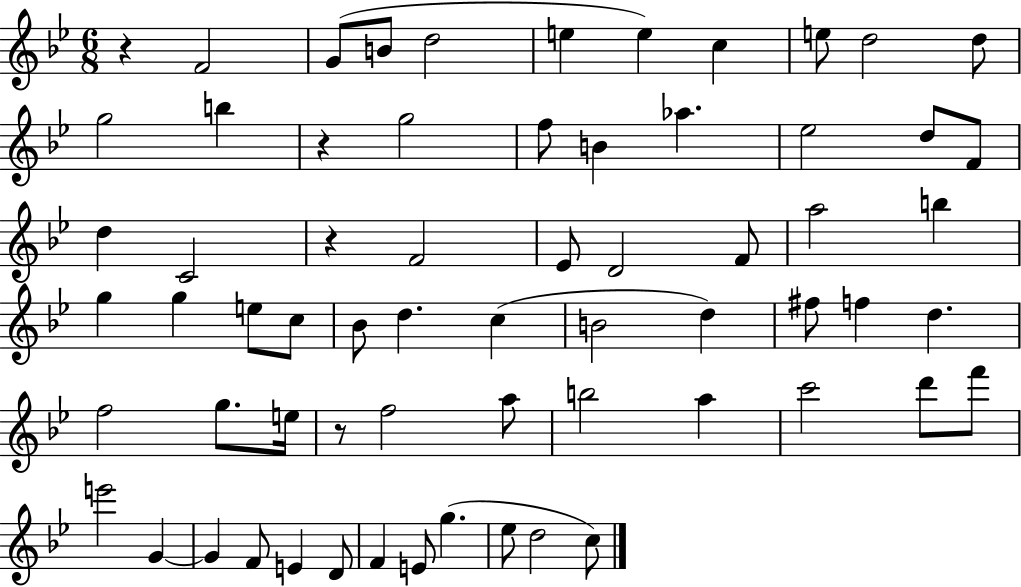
{
  \clef treble
  \numericTimeSignature
  \time 6/8
  \key bes \major
  r4 f'2 | g'8( b'8 d''2 | e''4 e''4) c''4 | e''8 d''2 d''8 | \break g''2 b''4 | r4 g''2 | f''8 b'4 aes''4. | ees''2 d''8 f'8 | \break d''4 c'2 | r4 f'2 | ees'8 d'2 f'8 | a''2 b''4 | \break g''4 g''4 e''8 c''8 | bes'8 d''4. c''4( | b'2 d''4) | fis''8 f''4 d''4. | \break f''2 g''8. e''16 | r8 f''2 a''8 | b''2 a''4 | c'''2 d'''8 f'''8 | \break e'''2 g'4~ | g'4 f'8 e'4 d'8 | f'4 e'8 g''4.( | ees''8 d''2 c''8) | \break \bar "|."
}